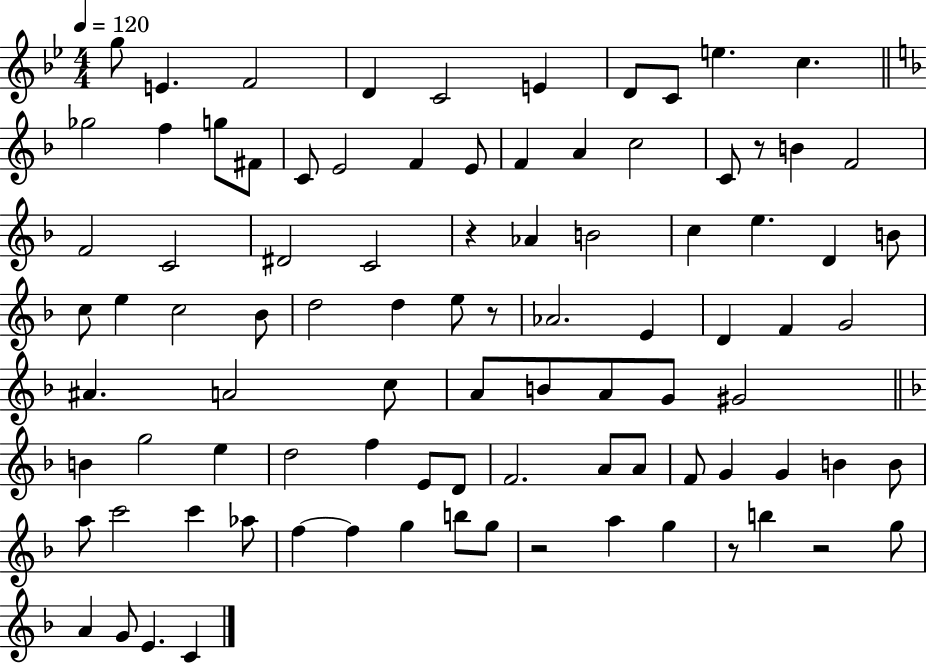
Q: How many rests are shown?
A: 6